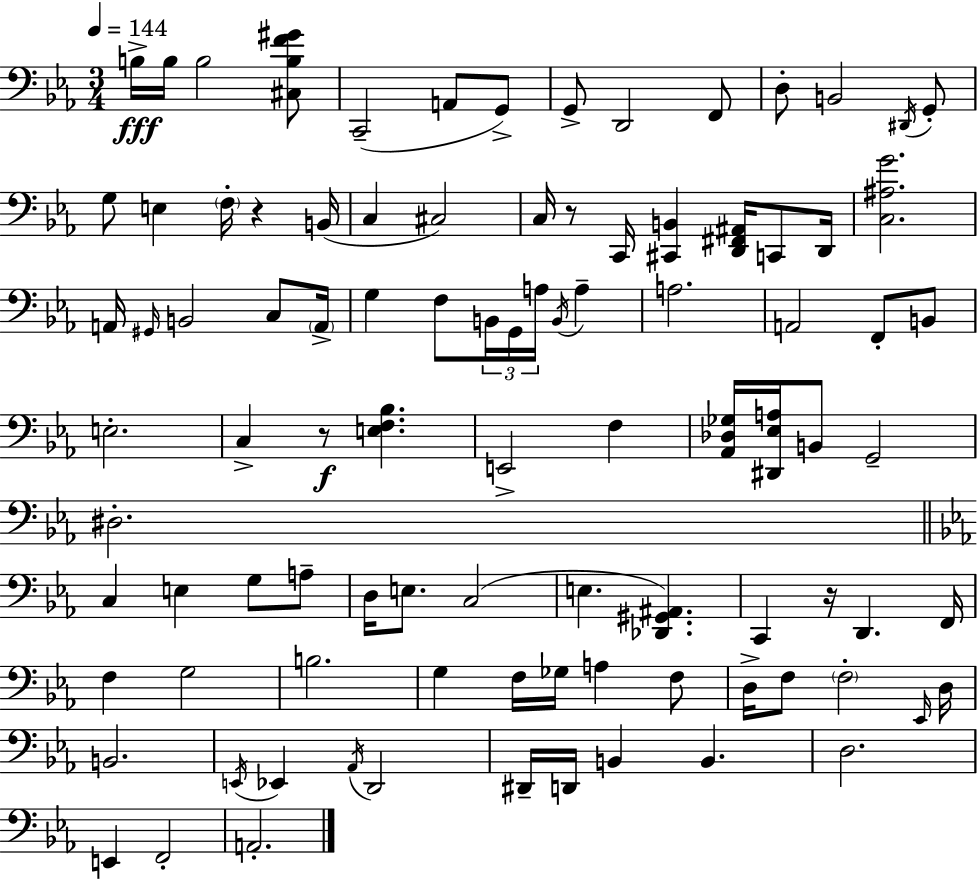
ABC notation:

X:1
T:
M:3/4
L:1/8
Q:1/4=144
K:Eb clef=bass
!fff!!accent!=B,/2 =B,/2 =B,4 [^C,=B,F^G] | (!tenuto!C,,4 =A,, !accent!G,,) | !accent!G,, D,,4 F,, | .D, =B,,4 {/^D,,/2} .G,, |
G, =E,2 .F,/2 z2 (=B,,/2 | C,2 ^C,4) | C,/2 z C,,/2 [^C,,=B,,]2 [D,,^F,,^A,,]/2 =C,, D,,/2 | [C,^A,G]6 |
=A,,/2 {^G,,/2} =B,,4 C, !accent!=A,,/2 | G,2 F, (3=B,,/2 G,,/2 =A,/2 {/=B,,/2} !tenuto!=A,2 | =A,6 | =A,,4 .F,, =B,, |
.=E,6 | !accent!C,2 !f!z [=E,F,B,]3 | !accent!=E,,4 F,2 | [A,,_D,_G,]/2 [^D,,E,=A,]/2 =B,, !tenuto!=G,,4 |
.^D,6 ||
K:Cm clef=bass
C,2 =E,2 G, !tenuto!=A, | D,/2 =E,3/2 (C,4 | =E,3 [_D,,^G,,^A,,]3) | C,,2 z/2 D,,3 F,,/2 |
F,2 G,4 | =B,6 | G,2 F,/2 _G,/2 =A,2 F, | !accent!D,/2 F, .F,4 {E,,/2} D,/2 |
=B,,6 | {/=E,,/2} _E,,2 {/A,,/2} D,,4 | !tenuto!^D,,/2 =D,,/2 =B,,2 =B,,3 | D,6 |
=E,,2 .F,,4 | .=A,,6 |]